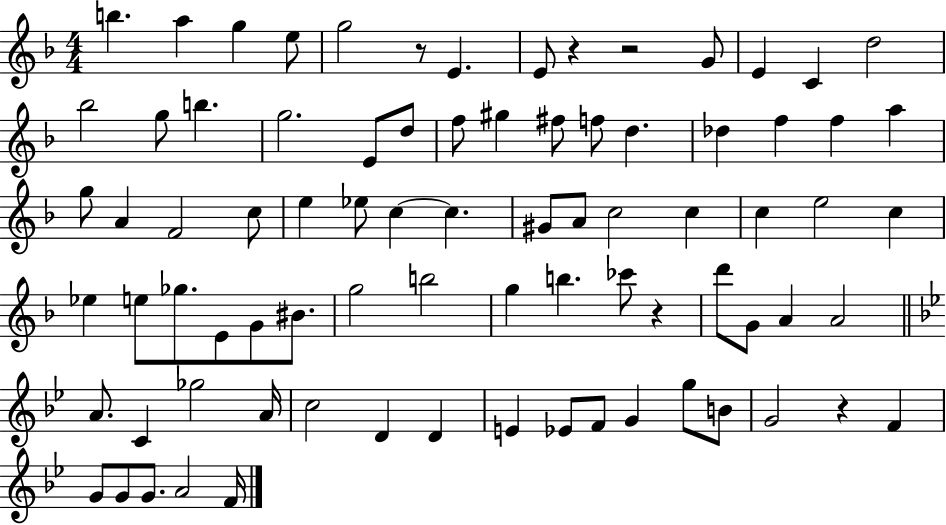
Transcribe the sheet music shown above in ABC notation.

X:1
T:
M:4/4
L:1/8
K:F
=b3 a2 g2 e | g4 z E3 | E z2 z4 G | E2 C2 d4 |
b4 g =b3 | g6 E d | f ^g2 ^f =f d3 | _d2 f2 f2 a2 |
g A2 F4 c | e2 _e c2- c3 | ^G A c4 c2 | c2 e4 c2 |
_e2 =e _g3/2 =E =G ^B3/2 | g4 =b4 | g2 =b3 _c' z2 | d' G A2 A4 ||
K:Bb
A3/2 C2 _g4 A/2 | c4 D2 D2 | =E2 _E F G2 g =B | G4 z2 F2 |
G G G3/2 A4 F/2 |]